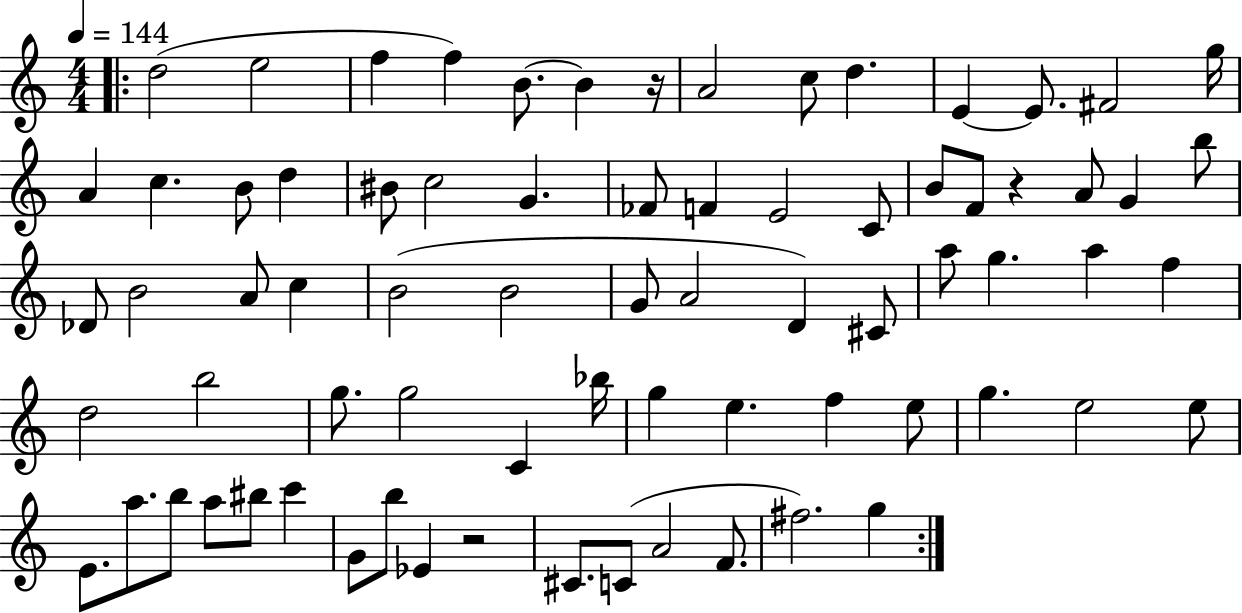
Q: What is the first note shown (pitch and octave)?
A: D5